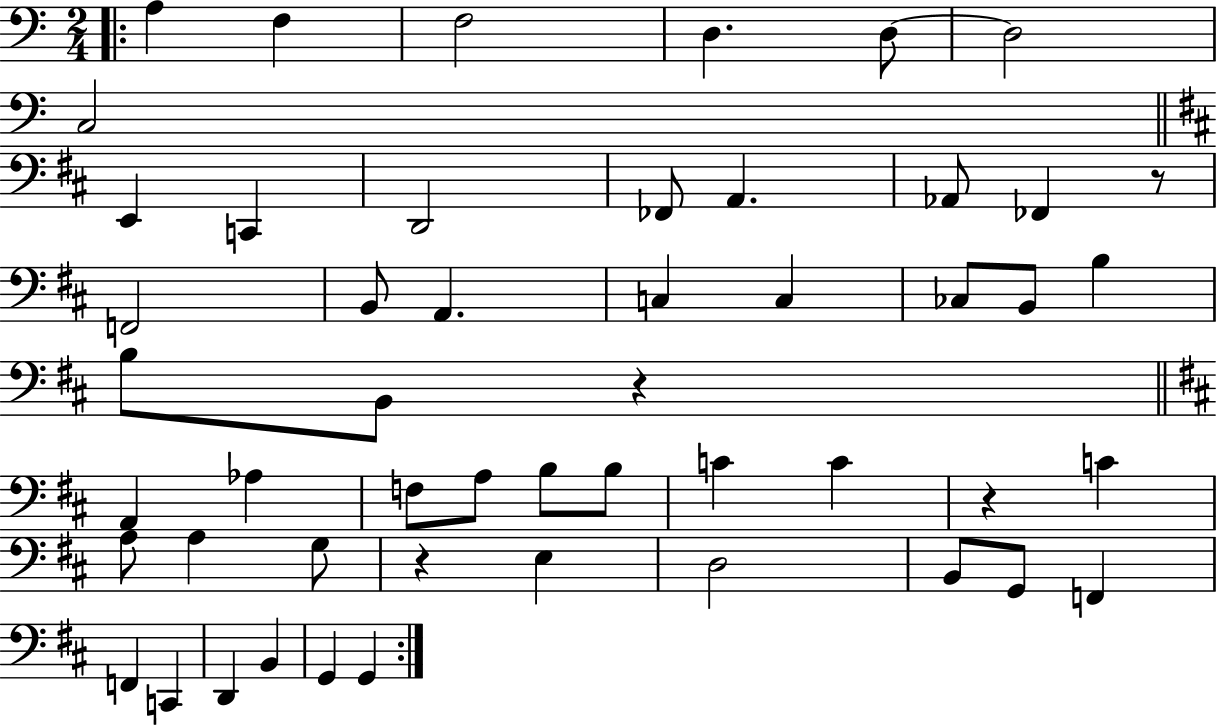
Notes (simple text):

A3/q F3/q F3/h D3/q. D3/e D3/h C3/h E2/q C2/q D2/h Fb2/e A2/q. Ab2/e Fb2/q R/e F2/h B2/e A2/q. C3/q C3/q Cb3/e B2/e B3/q B3/e B2/e R/q A2/q Ab3/q F3/e A3/e B3/e B3/e C4/q C4/q R/q C4/q A3/e A3/q G3/e R/q E3/q D3/h B2/e G2/e F2/q F2/q C2/q D2/q B2/q G2/q G2/q